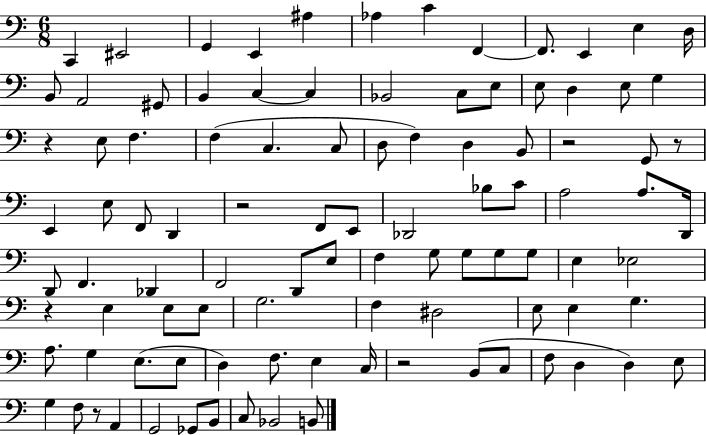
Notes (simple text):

C2/q E#2/h G2/q E2/q A#3/q Ab3/q C4/q F2/q F2/e. E2/q E3/q D3/s B2/e A2/h G#2/e B2/q C3/q C3/q Bb2/h C3/e E3/e E3/e D3/q E3/e G3/q R/q E3/e F3/q. F3/q C3/q. C3/e D3/e F3/q D3/q B2/e R/h G2/e R/e E2/q E3/e F2/e D2/q R/h F2/e E2/e Db2/h Bb3/e C4/e A3/h A3/e. D2/s D2/e F2/q. Db2/q F2/h D2/e E3/e F3/q G3/e G3/e G3/e G3/e E3/q Eb3/h R/q E3/q E3/e E3/e G3/h. F3/q D#3/h E3/e E3/q G3/q. A3/e. G3/q E3/e. E3/e D3/q F3/e. E3/q C3/s R/h B2/e C3/e F3/e D3/q D3/q E3/e G3/q F3/e R/e A2/q G2/h Gb2/e B2/e C3/e Bb2/h B2/e